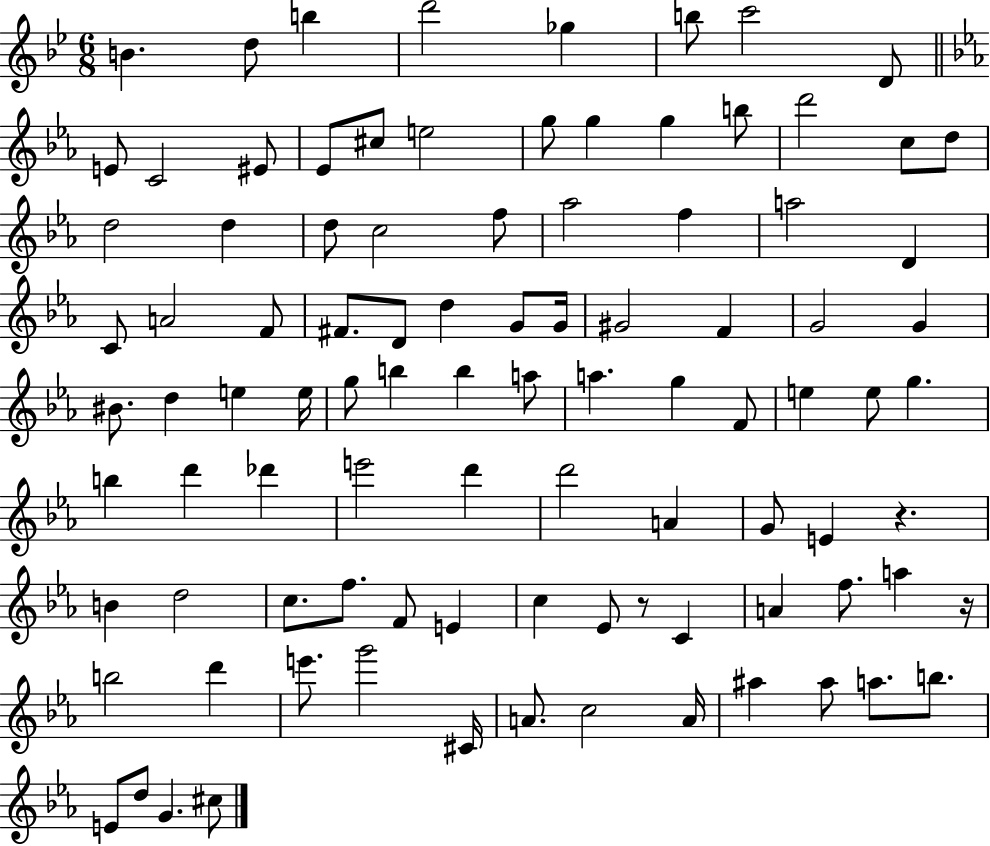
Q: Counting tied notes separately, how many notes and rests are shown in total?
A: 96